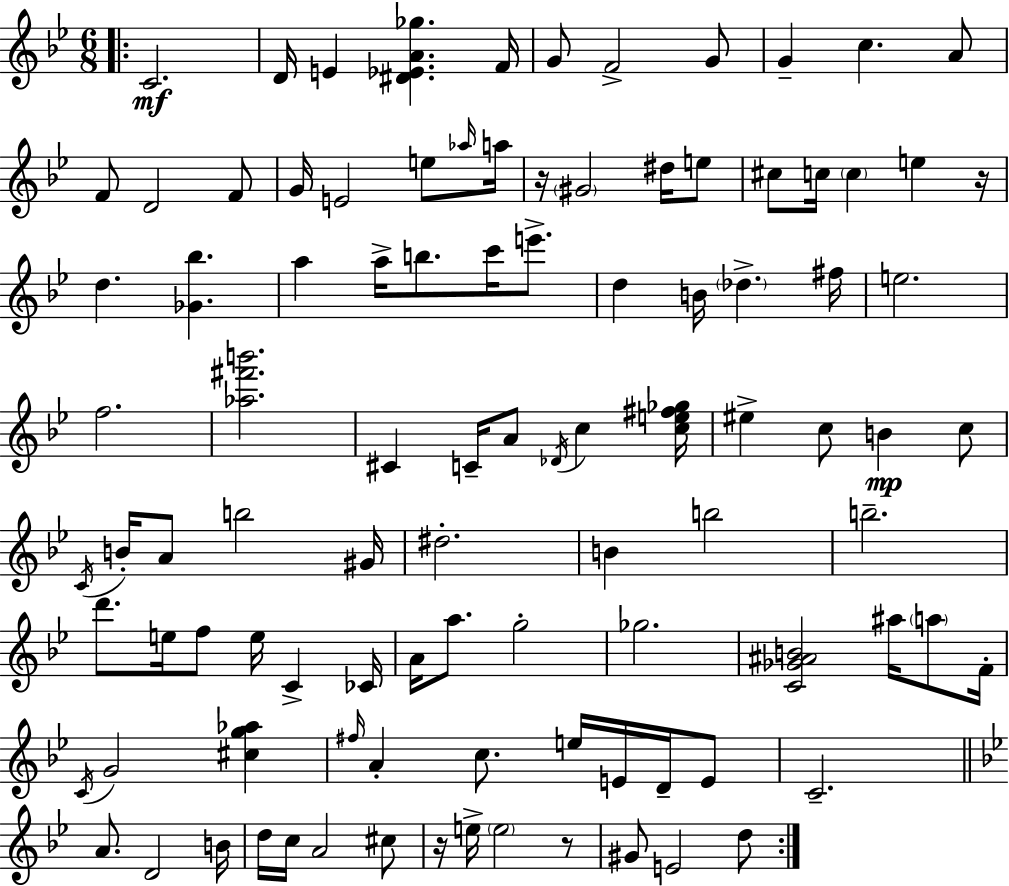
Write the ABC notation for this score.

X:1
T:
M:6/8
L:1/8
K:Gm
|: !mf!C6 | D/2 =E2 [^D_EA_g]3 F/2 | G !accent!F4 G | !tenuto!G2 c3 A |
F D4 F | G/2 =E4 =e {_a/2} =a/2 | z/2 ^G4 ^d/2 =e | ^c =c/2 =c2 =e2 z/2 |
d3 [_Gb]3 | a2 !accent!a/2 =b3/2 c'/2 !accent!=e'3/2 | d2 =B/2 !accent!_d3 ^f/2 | =e6 |
f6 | [_a^f'=b']6 | ^C2 !tenuto!=C/2 A {/_D/2} =c2 [=c=e^f_g]/2 | !accent!^e2 c !mp!=B2 c |
{/C/2} .=B/2 A =b4 ^G/2 | .^d6 | =B2 =b4 | !tenuto!=b6 |
d'3/2 =e/2 f =e/2 !accent!C2 _C/2 | A/2 a3/2 .g4 | _g6 | [C_G^A=B]4 ^a/2 =a .F/2 |
{/C/2} G4 [^cg_a]2 | {^f/2} .A2 c3/2 =e/2 =E/2 !tenuto!D/2 =E | !tenuto!C6 ||
K:Bb
A3/2 D4 =B/2 | d/2 c/2 A4 ^c | z/2 !accent!=e/2 =e4 z | ^G =E4 d :|